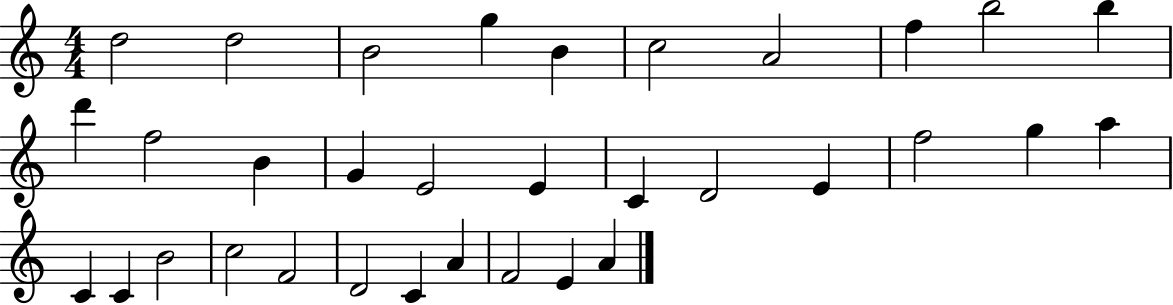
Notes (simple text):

D5/h D5/h B4/h G5/q B4/q C5/h A4/h F5/q B5/h B5/q D6/q F5/h B4/q G4/q E4/h E4/q C4/q D4/h E4/q F5/h G5/q A5/q C4/q C4/q B4/h C5/h F4/h D4/h C4/q A4/q F4/h E4/q A4/q